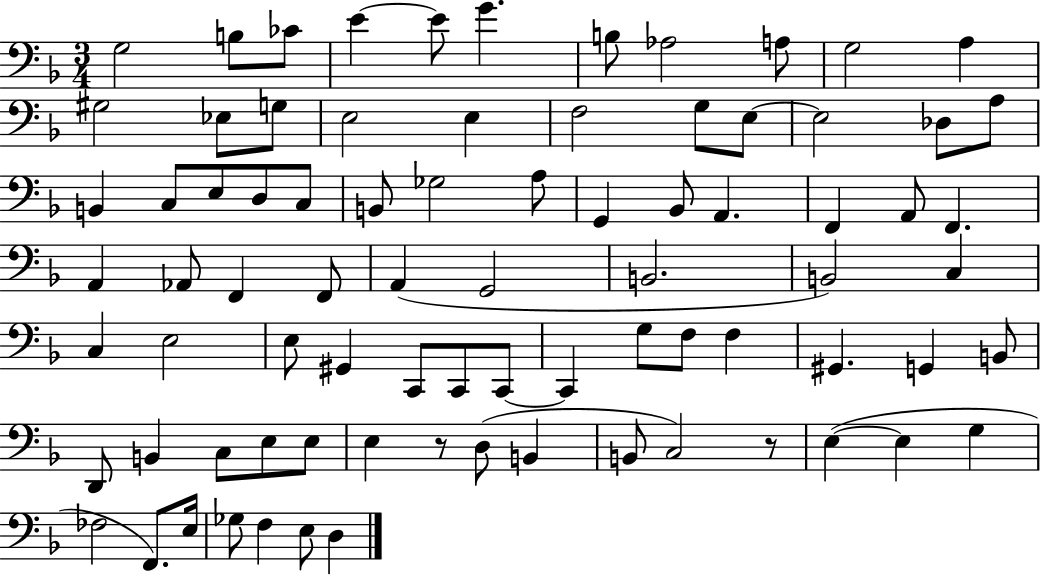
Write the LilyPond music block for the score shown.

{
  \clef bass
  \numericTimeSignature
  \time 3/4
  \key f \major
  g2 b8 ces'8 | e'4~ e'8 g'4. | b8 aes2 a8 | g2 a4 | \break gis2 ees8 g8 | e2 e4 | f2 g8 e8~ | e2 des8 a8 | \break b,4 c8 e8 d8 c8 | b,8 ges2 a8 | g,4 bes,8 a,4. | f,4 a,8 f,4. | \break a,4 aes,8 f,4 f,8 | a,4( g,2 | b,2. | b,2) c4 | \break c4 e2 | e8 gis,4 c,8 c,8 c,8~ | c,4 g8 f8 f4 | gis,4. g,4 b,8 | \break d,8 b,4 c8 e8 e8 | e4 r8 d8( b,4 | b,8 c2) r8 | e4~( e4 g4 | \break fes2 f,8.) e16 | ges8 f4 e8 d4 | \bar "|."
}